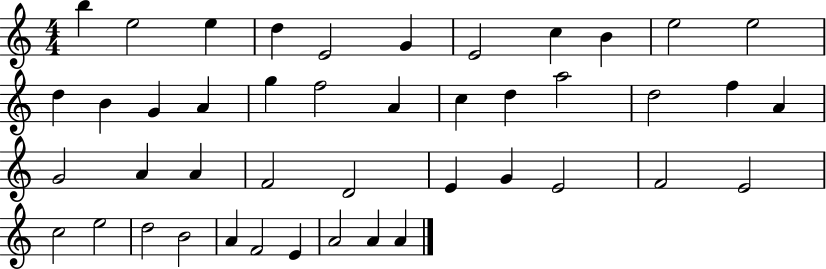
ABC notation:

X:1
T:
M:4/4
L:1/8
K:C
b2 e4 e2 | d2 E4 G2 | E4 c2 B2 | e4 e4 |
d2 B2 G2 A2 | g2 f4 A2 | c2 d2 a4 | d4 f2 A2 |
G4 A2 A2 | F4 D4 | E2 G2 E4 | F4 E4 |
c4 e4 | d4 B4 | A2 F4 E2 | A4 A2 A2 |]